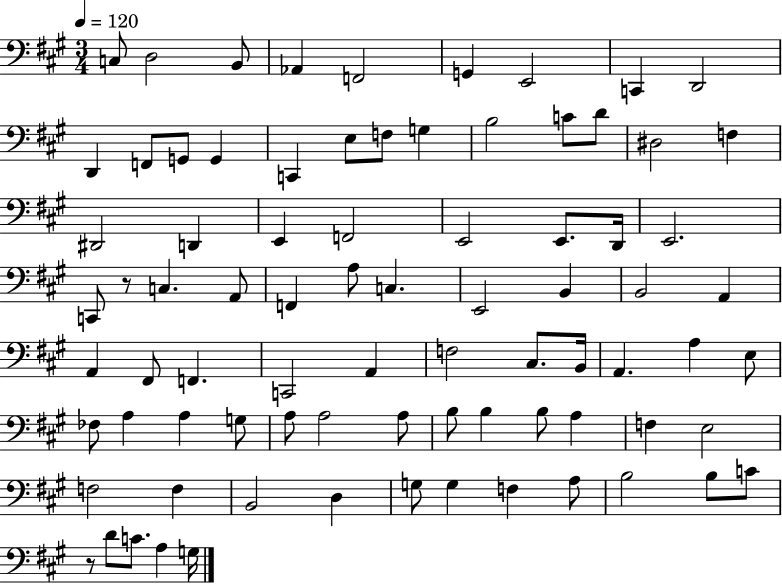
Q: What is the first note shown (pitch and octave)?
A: C3